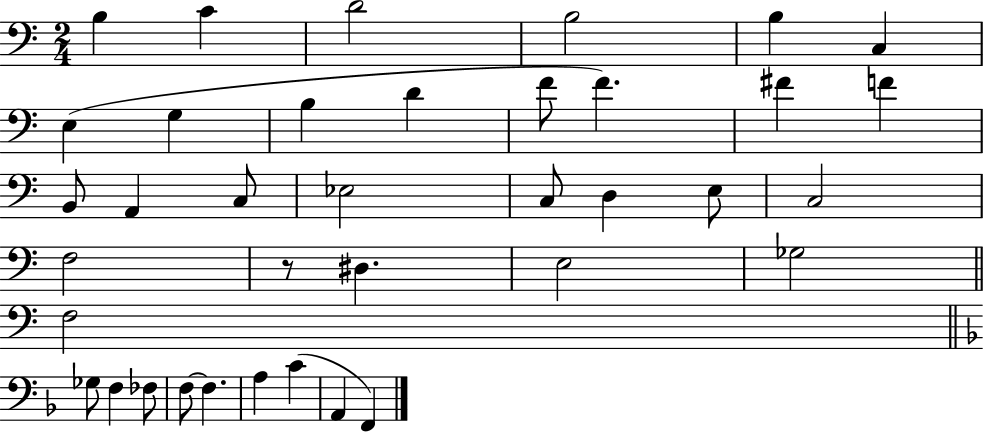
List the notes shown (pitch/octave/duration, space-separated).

B3/q C4/q D4/h B3/h B3/q C3/q E3/q G3/q B3/q D4/q F4/e F4/q. F#4/q F4/q B2/e A2/q C3/e Eb3/h C3/e D3/q E3/e C3/h F3/h R/e D#3/q. E3/h Gb3/h F3/h Gb3/e F3/q Fb3/e F3/e F3/q. A3/q C4/q A2/q F2/q